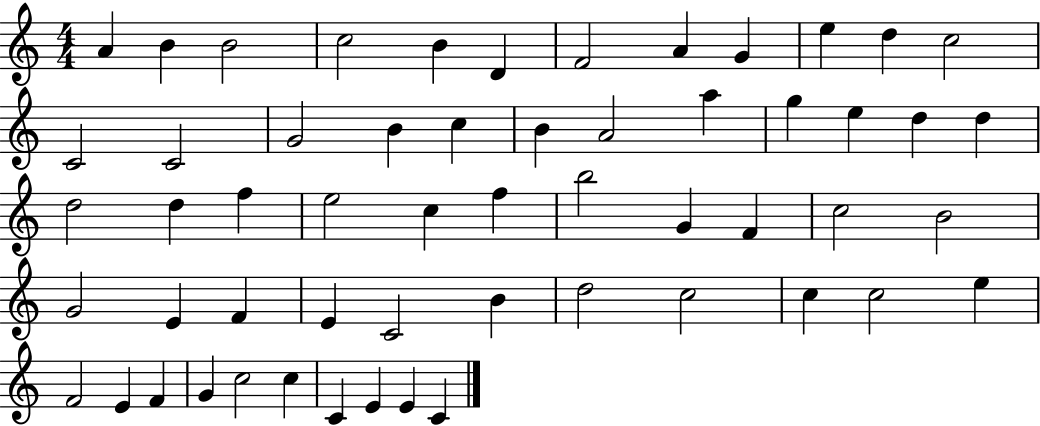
A4/q B4/q B4/h C5/h B4/q D4/q F4/h A4/q G4/q E5/q D5/q C5/h C4/h C4/h G4/h B4/q C5/q B4/q A4/h A5/q G5/q E5/q D5/q D5/q D5/h D5/q F5/q E5/h C5/q F5/q B5/h G4/q F4/q C5/h B4/h G4/h E4/q F4/q E4/q C4/h B4/q D5/h C5/h C5/q C5/h E5/q F4/h E4/q F4/q G4/q C5/h C5/q C4/q E4/q E4/q C4/q